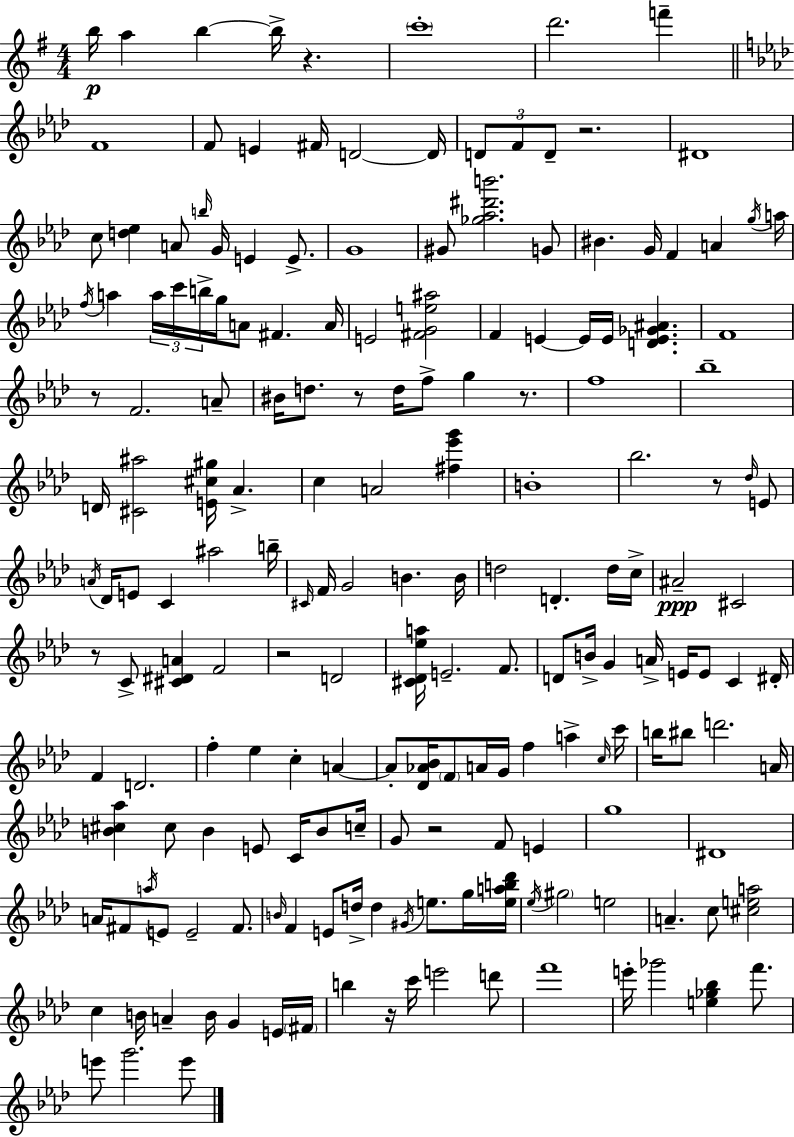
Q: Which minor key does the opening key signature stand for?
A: E minor